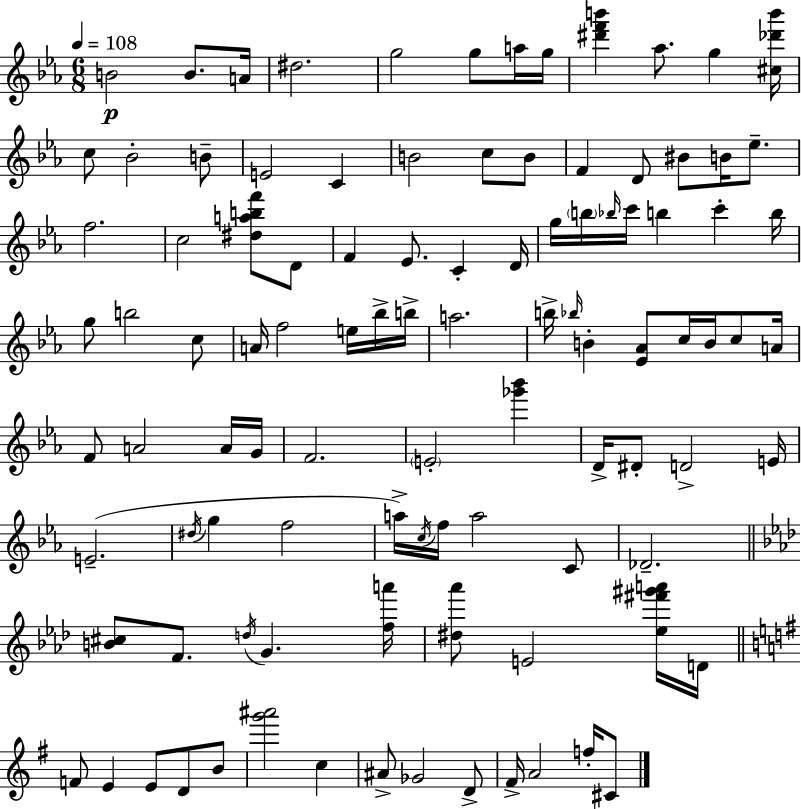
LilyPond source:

{
  \clef treble
  \numericTimeSignature
  \time 6/8
  \key ees \major
  \tempo 4 = 108
  b'2\p b'8. a'16 | dis''2. | g''2 g''8 a''16 g''16 | <dis''' f''' b'''>4 aes''8. g''4 <cis'' des''' b'''>16 | \break c''8 bes'2-. b'8-- | e'2 c'4 | b'2 c''8 b'8 | f'4 d'8 bis'8 b'16 ees''8.-- | \break f''2. | c''2 <dis'' a'' b'' f'''>8 d'8 | f'4 ees'8. c'4-. d'16 | g''16 \parenthesize b''16 \grace { bes''16 } c'''16 b''4 c'''4-. b''16 | \break g''8 b''2 c''8 | a'16 f''2 e''16 bes''16-> b''16-> | a''2. | b''16-> \grace { bes''16 } b'4-. <ees' aes'>8 c''16 b'16 c''8 a'16 | \break f'8 a'2 a'16 g'16 | f'2. | \parenthesize e'2-. <ges''' bes'''>4 | d'16-> dis'8-. d'2-> e'16 | \break e'2.--( | \acciaccatura { dis''16 } g''4 f''2 | a''16->) \acciaccatura { c''16 } f''16 a''2 c'8 | des'2.-- | \break \bar "||" \break \key aes \major <b' cis''>8 f'8. \acciaccatura { d''16 } g'4. <f'' a'''>16 | <dis'' aes'''>8 e'2 <ees'' fis''' gis''' a'''>16 d'16 | \bar "||" \break \key g \major f'8 e'4 e'8 d'8 b'8 | <g''' ais'''>2 c''4 | ais'8-> ges'2 d'8-> | fis'16-> a'2 f''16-. cis'8 | \break \bar "|."
}